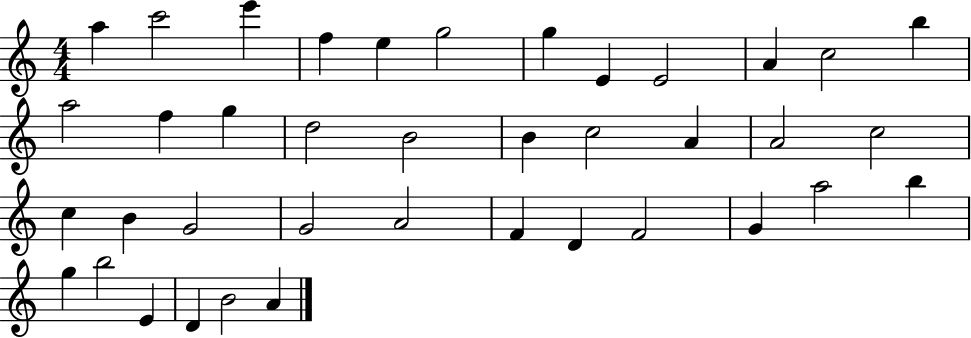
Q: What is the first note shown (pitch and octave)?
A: A5